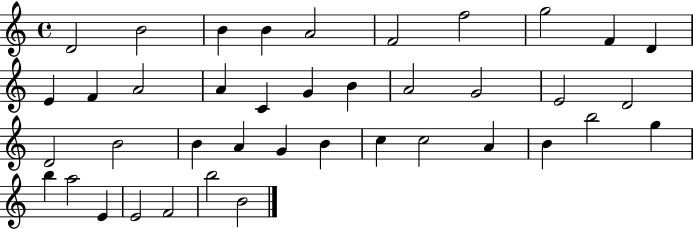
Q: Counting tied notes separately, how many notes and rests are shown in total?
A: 40